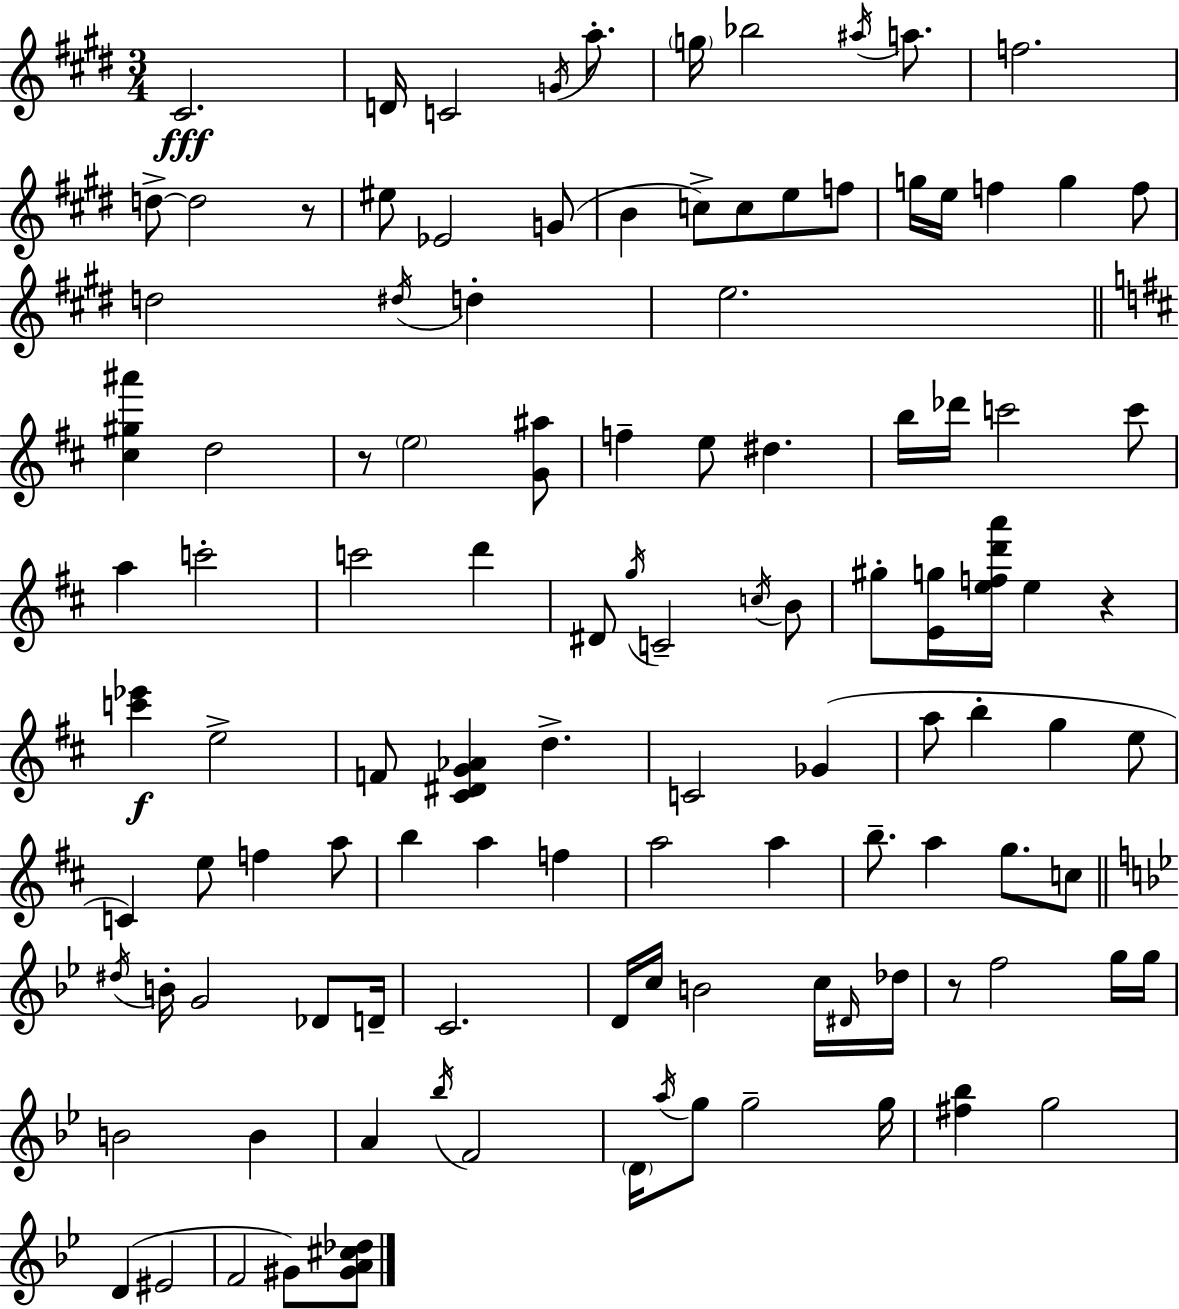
X:1
T:
M:3/4
L:1/8
K:E
!fff!C6 | =D/2 =C4 {/=G/2} .a3/2 | =g/2 _b4 {/^a/2} =a3/2 | =f6 |
!accent!=d- =d4 z | ^e _E4 (=G | B2 !accent!=c) =c e =f | =g/2 e/2 =f2 =g2 =f |
=d4 {/^d/2} .=d2 | e6 ||
K:D
[c^g^a']2 d4 | z e4 [G^a] | !tenuto!=f2 e ^d3 | b/2 _d'/2 =c'4 =c' |
a2 .=c'4 | =c'4 d'2 | ^D {/g/2} !tenuto!=C4 {/=c/2} B | .^g [E=g]/2 [e=fd'a']/2 e2 z2 |
!f![=c'_e']2 !accent!=e4 | =F [C^DG_A]2 !accent!=d3 | =C4 (_G2 | a .b2 g2 e |
=C2) e =f2 a | b2 a2 =f2 | a4 a2 | !tenuto!b3/2 a2 g3/2 =c ||
K:Bb
{/^d/2} .=B/2 G4 _D !tenuto!=D/2 | C6 | D/2 c/2 =B4 c/2 {^D/2} _d/2 | z f4 g/2 g/2 |
=B4 =B2 | A2 {/b/2} F4 | D/2 {/a/2} g !tenuto!g4 g/2 | [^fb]2 g4 |
(D2 ^E4 | F4 ^G) [^GA^c_d] |]